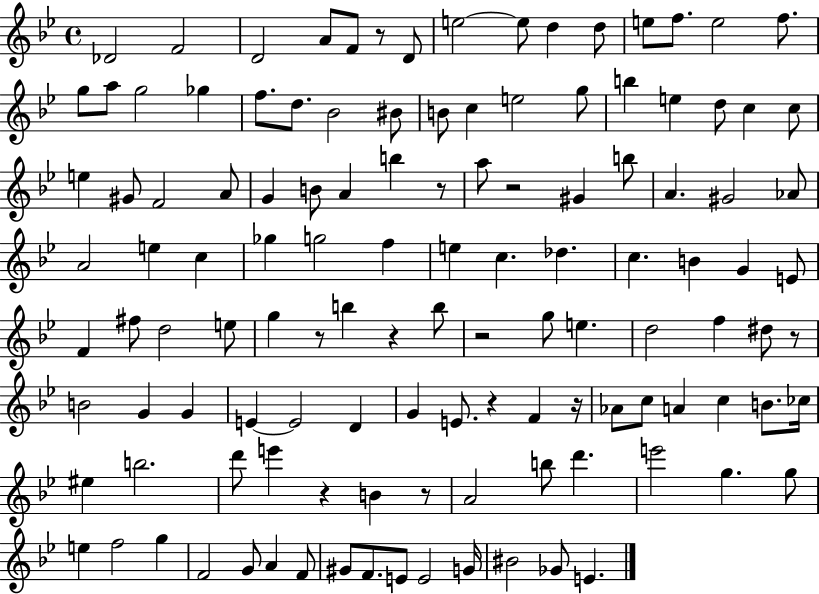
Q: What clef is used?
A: treble